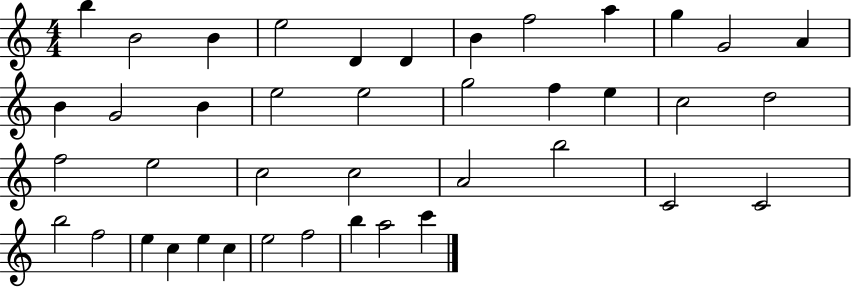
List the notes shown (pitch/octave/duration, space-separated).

B5/q B4/h B4/q E5/h D4/q D4/q B4/q F5/h A5/q G5/q G4/h A4/q B4/q G4/h B4/q E5/h E5/h G5/h F5/q E5/q C5/h D5/h F5/h E5/h C5/h C5/h A4/h B5/h C4/h C4/h B5/h F5/h E5/q C5/q E5/q C5/q E5/h F5/h B5/q A5/h C6/q